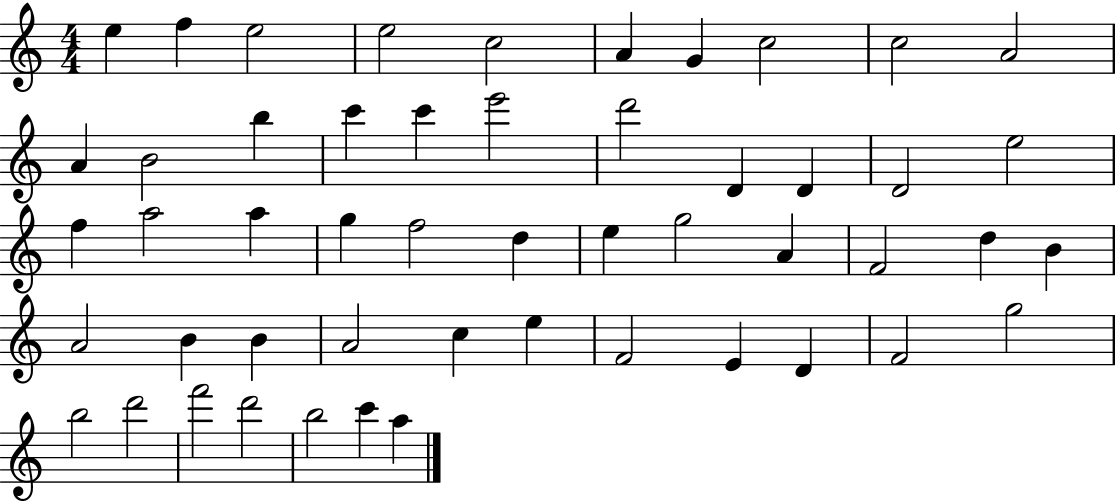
E5/q F5/q E5/h E5/h C5/h A4/q G4/q C5/h C5/h A4/h A4/q B4/h B5/q C6/q C6/q E6/h D6/h D4/q D4/q D4/h E5/h F5/q A5/h A5/q G5/q F5/h D5/q E5/q G5/h A4/q F4/h D5/q B4/q A4/h B4/q B4/q A4/h C5/q E5/q F4/h E4/q D4/q F4/h G5/h B5/h D6/h F6/h D6/h B5/h C6/q A5/q